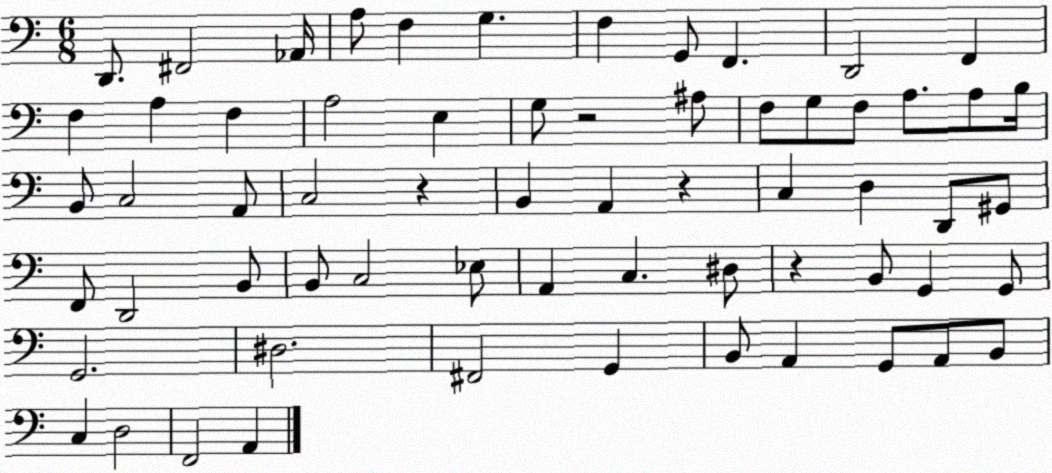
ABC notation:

X:1
T:
M:6/8
L:1/8
K:C clef=bass
D,,3/2 ^F,,4 _A,,/2 | A, F,2 G,3 | F,2 G,, F,,3 | D,,4 F,,2 |
F,2 A,2 F,2 | A,4 E,2 | G, z4 ^A, | F, G, F, A,3/2 A, B,/2 |
B,, C,4 A,, | C,4 z2 | B,,2 A,,2 z2 | C,2 D,2 D,, ^G,, |
F,, D,,4 B,, | B,, C,4 _E, | A,,2 C,3 ^D, | z2 B,, G,,2 G,, |
G,,6 | ^D,6 | ^F,,4 G,,2 | B,, A,,2 G,, A,, B,, |
C,2 D,4 | F,,4 A,,2 |]